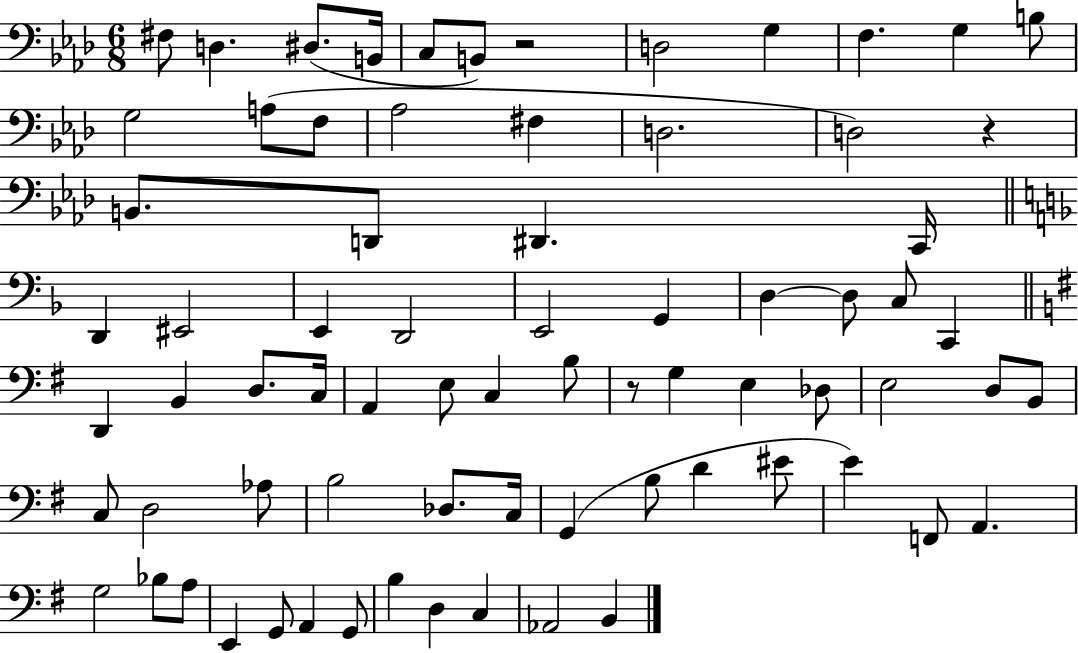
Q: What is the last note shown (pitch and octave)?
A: B2